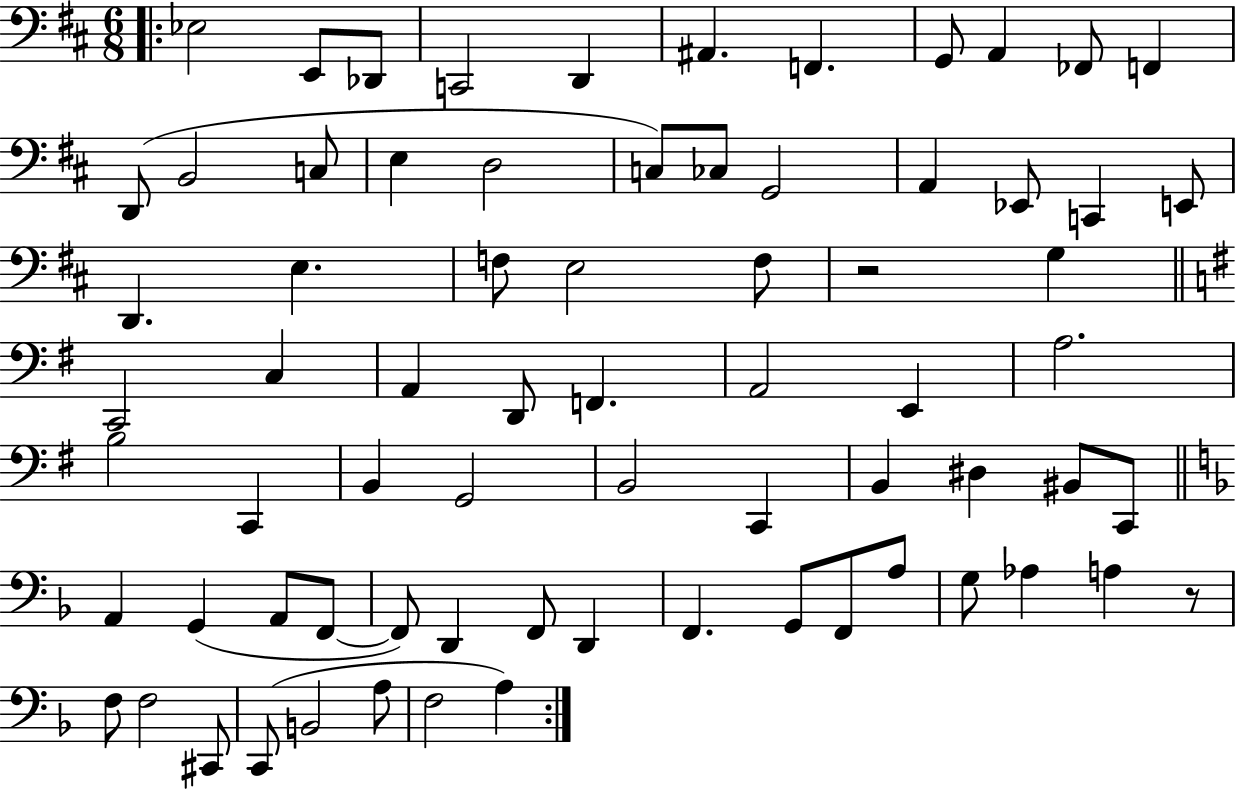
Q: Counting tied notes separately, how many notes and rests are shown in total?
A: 72